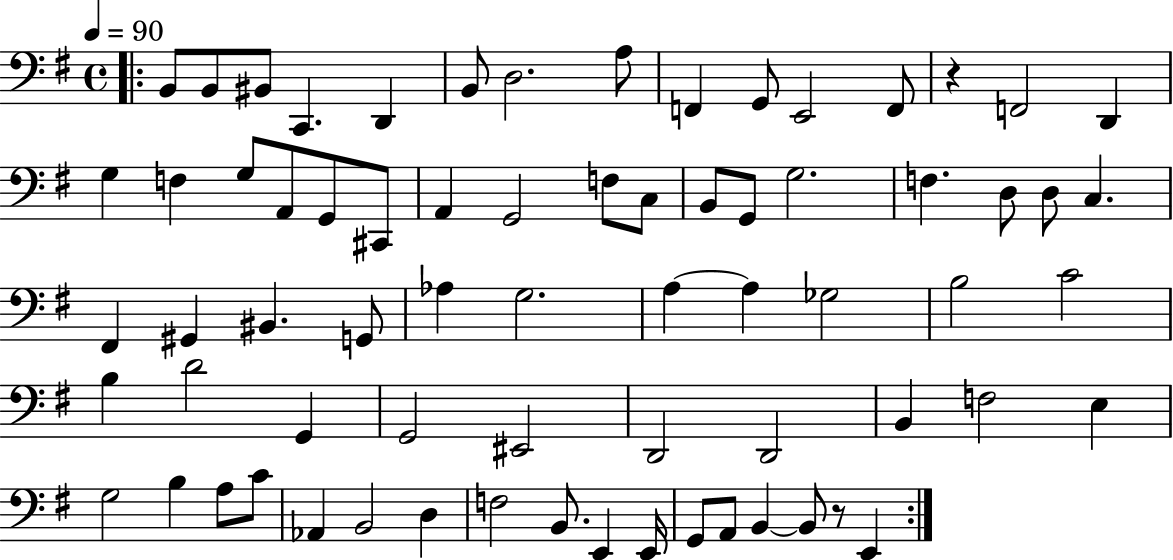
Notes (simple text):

B2/e B2/e B#2/e C2/q. D2/q B2/e D3/h. A3/e F2/q G2/e E2/h F2/e R/q F2/h D2/q G3/q F3/q G3/e A2/e G2/e C#2/e A2/q G2/h F3/e C3/e B2/e G2/e G3/h. F3/q. D3/e D3/e C3/q. F#2/q G#2/q B#2/q. G2/e Ab3/q G3/h. A3/q A3/q Gb3/h B3/h C4/h B3/q D4/h G2/q G2/h E#2/h D2/h D2/h B2/q F3/h E3/q G3/h B3/q A3/e C4/e Ab2/q B2/h D3/q F3/h B2/e. E2/q E2/s G2/e A2/e B2/q B2/e R/e E2/q